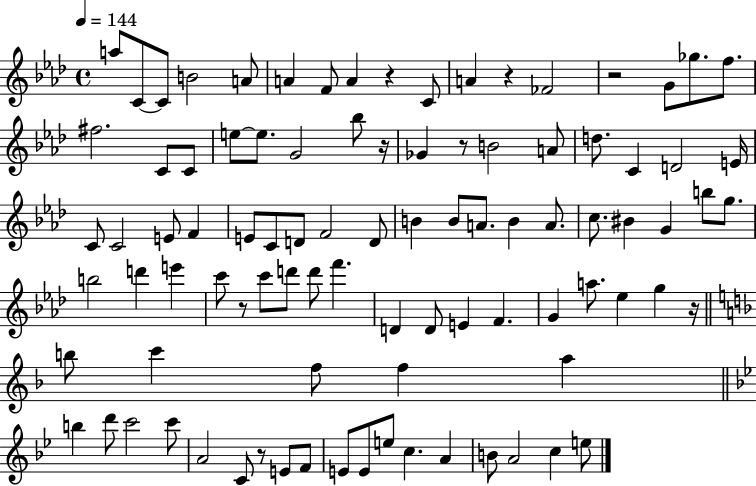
{
  \clef treble
  \time 4/4
  \defaultTimeSignature
  \key aes \major
  \tempo 4 = 144
  a''8 c'8~ c'8 b'2 a'8 | a'4 f'8 a'4 r4 c'8 | a'4 r4 fes'2 | r2 g'8 ges''8. f''8. | \break fis''2. c'8 c'8 | e''8~ e''8. g'2 bes''8 r16 | ges'4 r8 b'2 a'8 | d''8. c'4 d'2 e'16 | \break c'8 c'2 e'8 f'4 | e'8 c'8 d'8 f'2 d'8 | b'4 b'8 a'8. b'4 a'8. | c''8. bis'4 g'4 b''8 g''8. | \break b''2 d'''4 e'''4 | c'''8 r8 c'''8 d'''8 d'''8 f'''4. | d'4 d'8 e'4 f'4. | g'4 a''8. ees''4 g''4 r16 | \break \bar "||" \break \key f \major b''8 c'''4 f''8 f''4 a''4 | \bar "||" \break \key bes \major b''4 d'''8 c'''2 c'''8 | a'2 c'8 r8 e'8 f'8 | e'8 e'8 e''8 c''4. a'4 | b'8 a'2 c''4 e''8 | \break \bar "|."
}